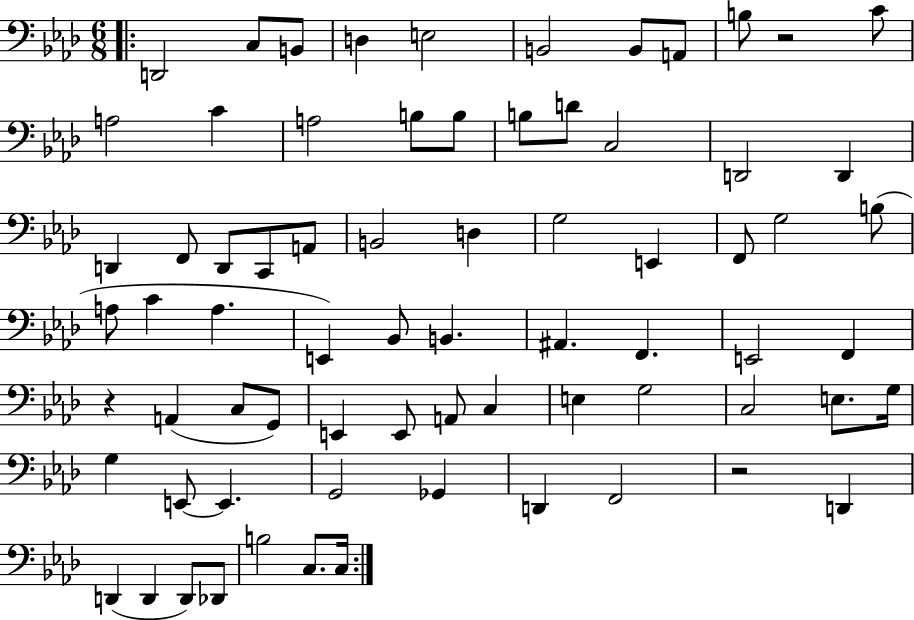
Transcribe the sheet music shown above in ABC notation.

X:1
T:
M:6/8
L:1/8
K:Ab clef=bass
|: =D,,4 C, =B,, | =D,2 =E,4 | =B,,4 =B,, =A,, | =B, z4 C |
=A,4 C2 | =A,4 =B, =B, | =B, =D C,4 | =D,,4 =D,,2 |
=D,,2 F,, =D,, C,, =A,, | =B,,4 =D,2 | G,4 =E,,2 | F,, G,4 (=B, |
=A, C2 =A,3 | =E,,2) B,, =B,,3 | ^A,,3 F,,3 | =E,,4 F,,2 |
z2 (=A,,2 C, G,,) | =E,,2 =E,, =A,, C,2 | =E,2 G,4 | C,4 =E,3/2 G,/2 |
G,2 =E,,- =E,,3 | G,,4 _G,,2 | =D,,2 F,,4 | z4 =D,,2 |
(=D,,2 =D,,2 =D,,) _D,, | =B,4 C,3/2 C,/2 :|